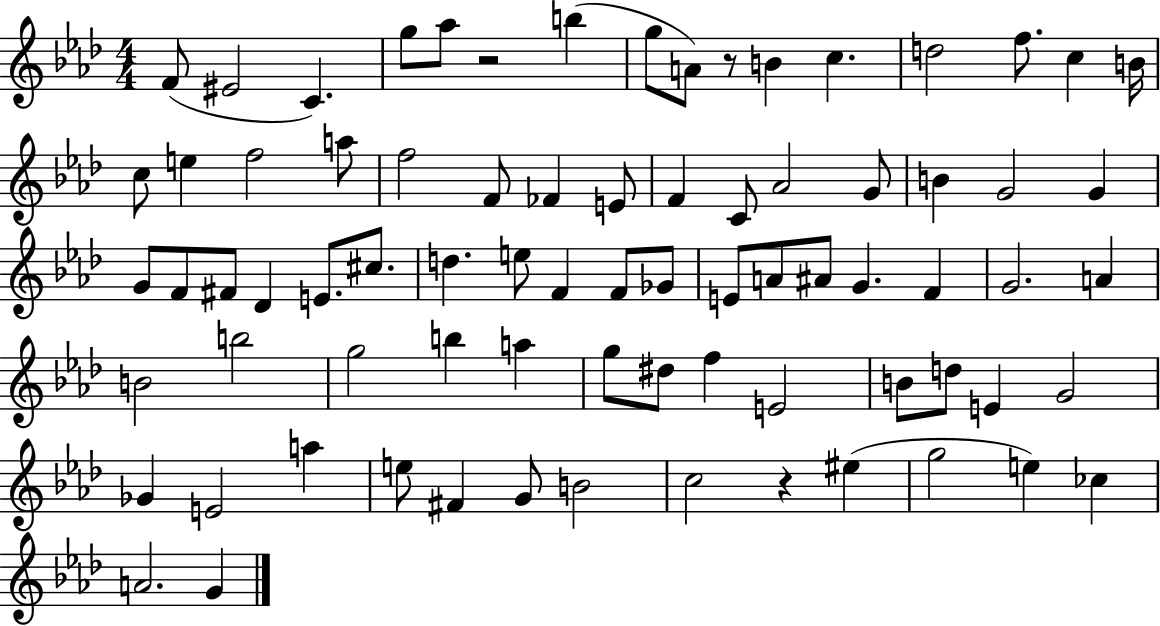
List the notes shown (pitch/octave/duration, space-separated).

F4/e E#4/h C4/q. G5/e Ab5/e R/h B5/q G5/e A4/e R/e B4/q C5/q. D5/h F5/e. C5/q B4/s C5/e E5/q F5/h A5/e F5/h F4/e Fb4/q E4/e F4/q C4/e Ab4/h G4/e B4/q G4/h G4/q G4/e F4/e F#4/e Db4/q E4/e. C#5/e. D5/q. E5/e F4/q F4/e Gb4/e E4/e A4/e A#4/e G4/q. F4/q G4/h. A4/q B4/h B5/h G5/h B5/q A5/q G5/e D#5/e F5/q E4/h B4/e D5/e E4/q G4/h Gb4/q E4/h A5/q E5/e F#4/q G4/e B4/h C5/h R/q E#5/q G5/h E5/q Cb5/q A4/h. G4/q